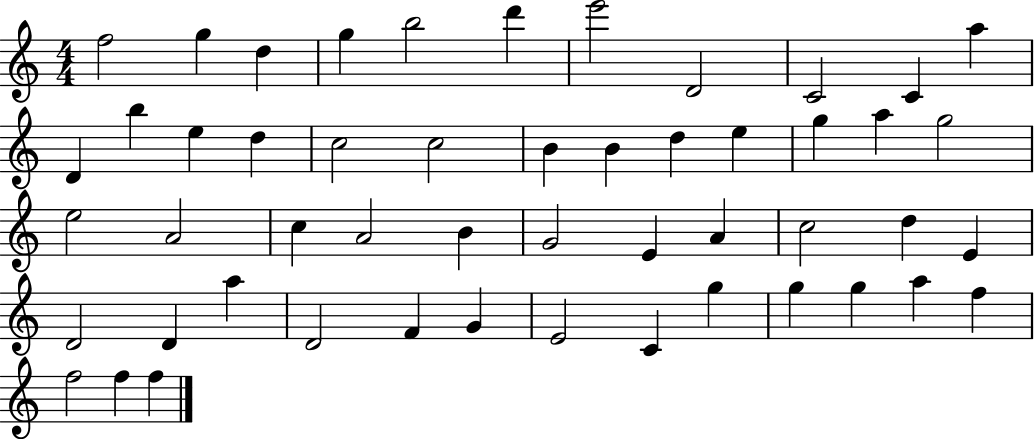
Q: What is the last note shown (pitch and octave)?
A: F5